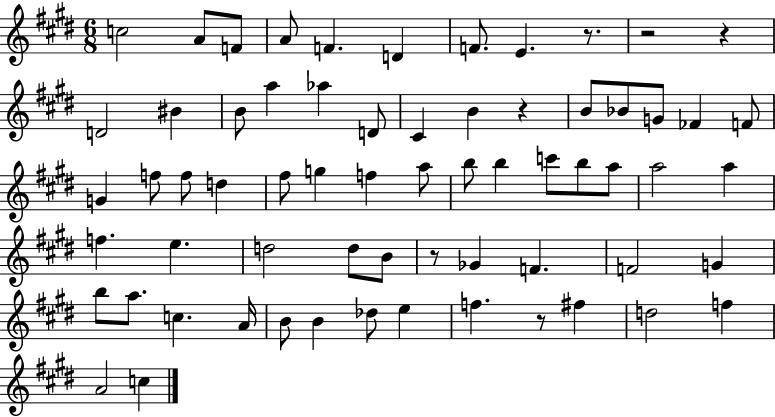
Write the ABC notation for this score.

X:1
T:
M:6/8
L:1/8
K:E
=c4 A =F | A =F3 =D2 | =F3/2 E3 z3/2 | z4 z2 |
=D4 ^B2 | B a2 _a2 =D | C2 B2 z2 | B _B =G _F2 =F |
=G2 =f =f =d2 | f =g2 =f2 a | b b2 =c' b a | a4 a2 |
=f3 e3 | =d4 =d B | z _G2 =F3 | =F4 =G2 |
b a3/2 =c3 A/2 | B B2 _d e2 | =f3 z ^f2 | =d4 =f2 |
A4 =c2 |]